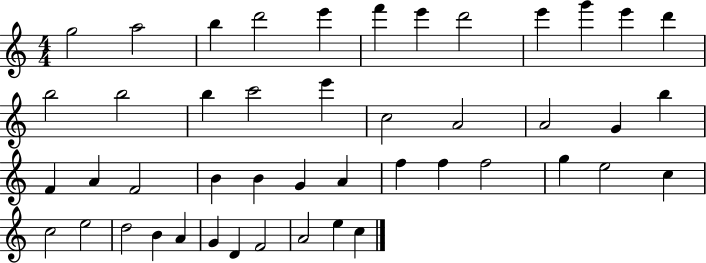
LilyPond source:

{
  \clef treble
  \numericTimeSignature
  \time 4/4
  \key c \major
  g''2 a''2 | b''4 d'''2 e'''4 | f'''4 e'''4 d'''2 | e'''4 g'''4 e'''4 d'''4 | \break b''2 b''2 | b''4 c'''2 e'''4 | c''2 a'2 | a'2 g'4 b''4 | \break f'4 a'4 f'2 | b'4 b'4 g'4 a'4 | f''4 f''4 f''2 | g''4 e''2 c''4 | \break c''2 e''2 | d''2 b'4 a'4 | g'4 d'4 f'2 | a'2 e''4 c''4 | \break \bar "|."
}